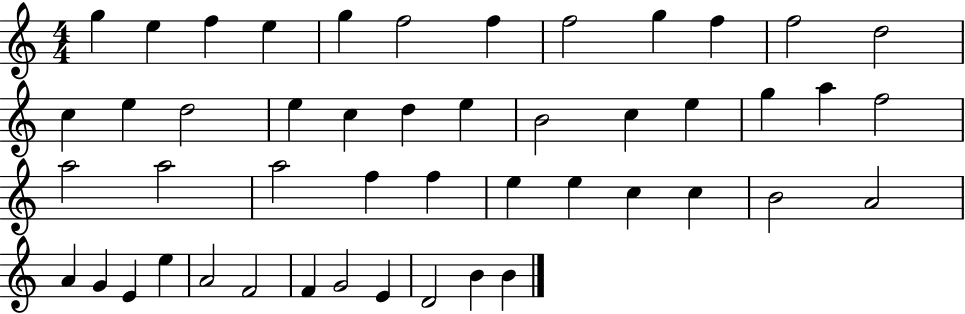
X:1
T:
M:4/4
L:1/8
K:C
g2 e2 f2 e2 | g2 f4 f2 | f4 g2 f2 | f4 d4 |
c2 e2 d4 | e2 c2 d2 e2 | B4 c2 e2 | g2 a2 f4 |
a4 a4 | a4 f2 f2 | e2 e2 c2 c2 | B4 A4 |
A2 G2 E2 e2 | A4 F4 | F2 G4 E2 | D4 B2 B2 |]